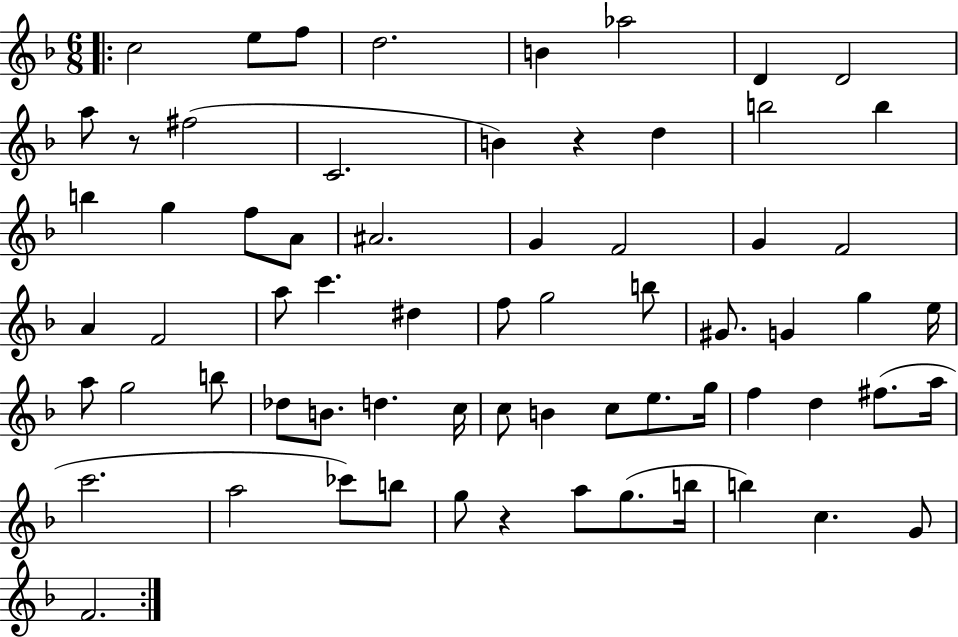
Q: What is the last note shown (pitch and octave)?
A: F4